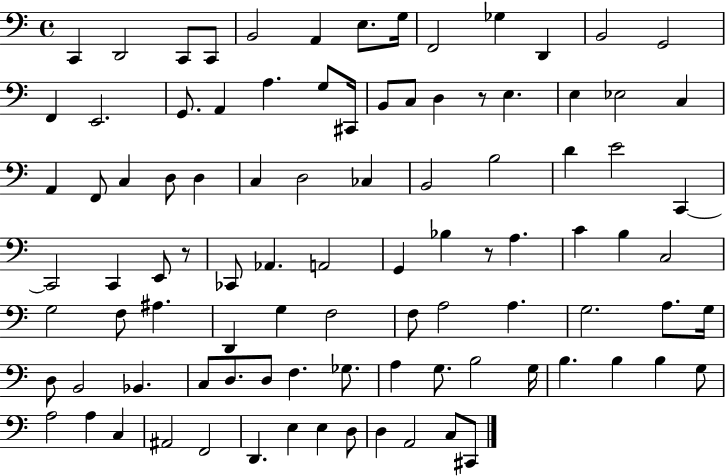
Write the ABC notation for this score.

X:1
T:
M:C
L:1/8
K:C clef=bass
C,,2 D,,4 C,, C,, | B,,4 A,,2 E,3/2 G,/2 | F,,4 _G,2 D,,2 | B,,4 G,,4 |
F,,2 E,,6 | G,,3/2 A,,2 A,3 G, ^C,,/2 | B,, C, D,2 z E,3 | E,2 _E,4 C,2 |
A,,2 F,, C,2 D, D,2 | C,2 D,4 _C,2 | B,,4 B,4 | D2 E4 C,,2- |
C,,4 C,,2 E,, z | _C,, _A,,3 =A,,4 | G,,2 _B,2 z A,3 | C2 B,2 C,4 |
G,4 F, ^A,3 | D,,2 G,2 F,4 | F, A,4 A,3 | G,6 A,3/2 G,/2 |
D, B,,4 _B,,3 | C, D,3/2 D, F,3 _G,3/2 | A,2 G,3/2 B,4 G,/2 | B,3 B,2 B,2 G, |
A,4 A,2 C,2 | ^A,,4 F,,4 | D,,3 E,2 E,2 D, | D,2 A,,4 C, ^C,, |]